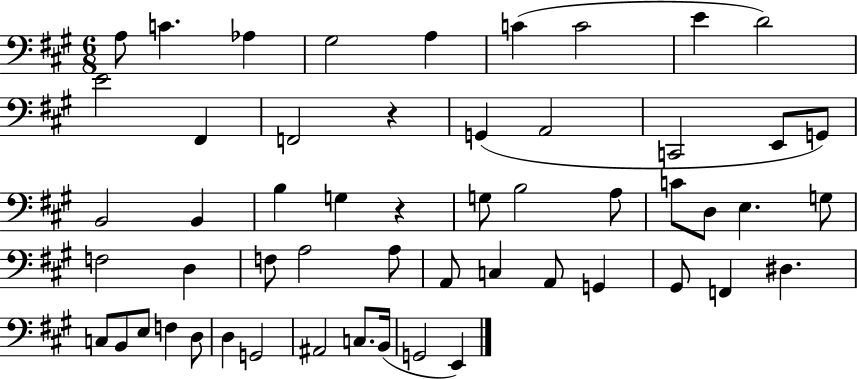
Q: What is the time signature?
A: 6/8